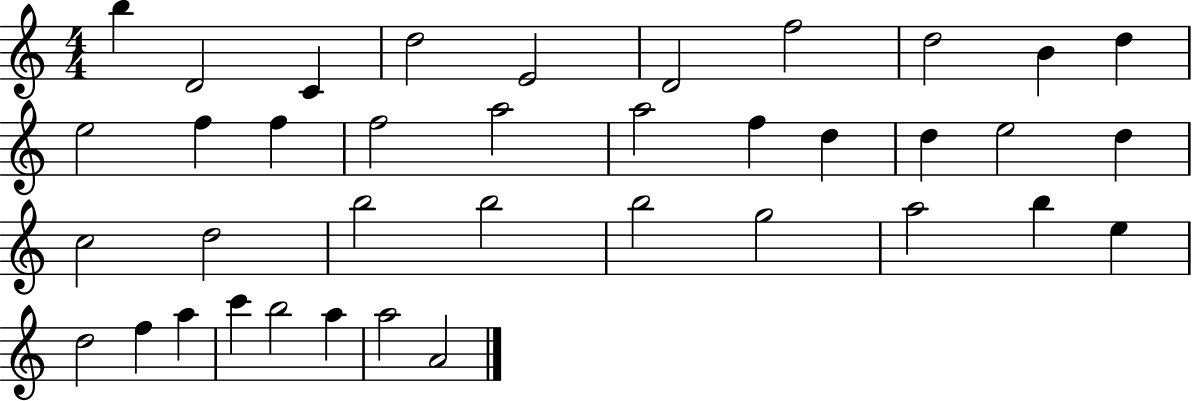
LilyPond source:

{
  \clef treble
  \numericTimeSignature
  \time 4/4
  \key c \major
  b''4 d'2 c'4 | d''2 e'2 | d'2 f''2 | d''2 b'4 d''4 | \break e''2 f''4 f''4 | f''2 a''2 | a''2 f''4 d''4 | d''4 e''2 d''4 | \break c''2 d''2 | b''2 b''2 | b''2 g''2 | a''2 b''4 e''4 | \break d''2 f''4 a''4 | c'''4 b''2 a''4 | a''2 a'2 | \bar "|."
}